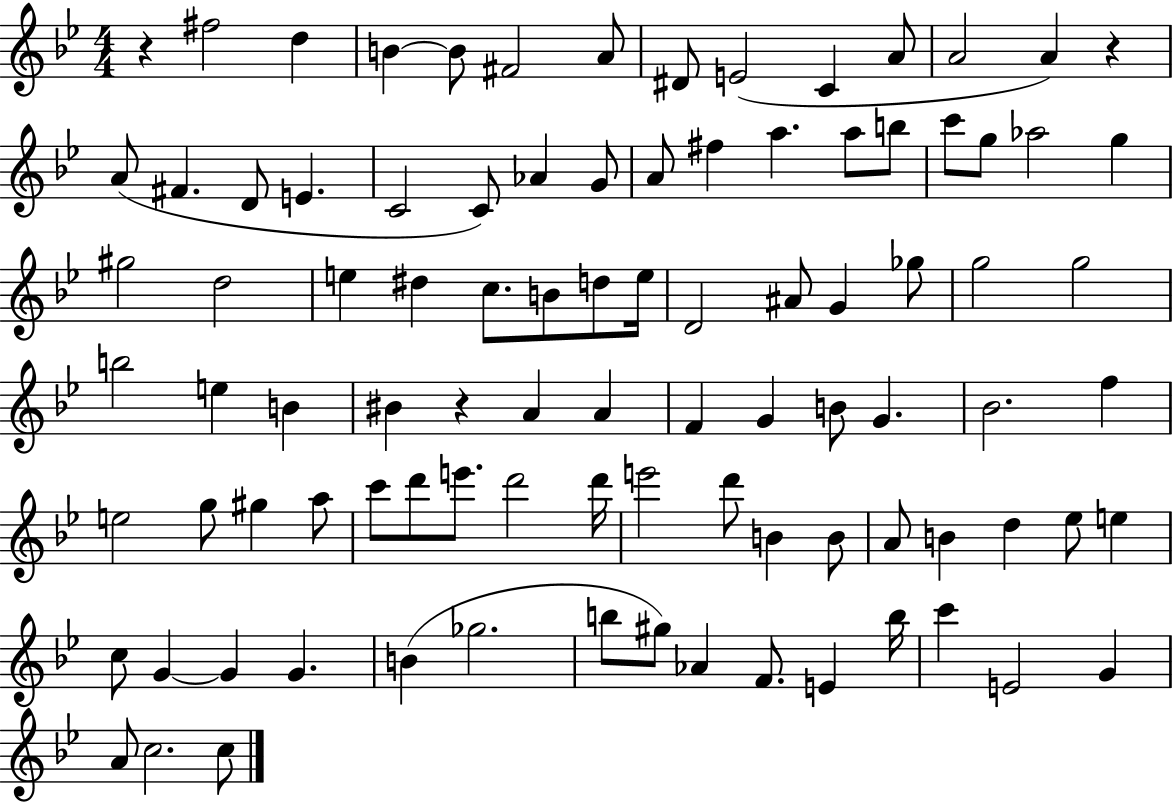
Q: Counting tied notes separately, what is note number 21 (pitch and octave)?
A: A4